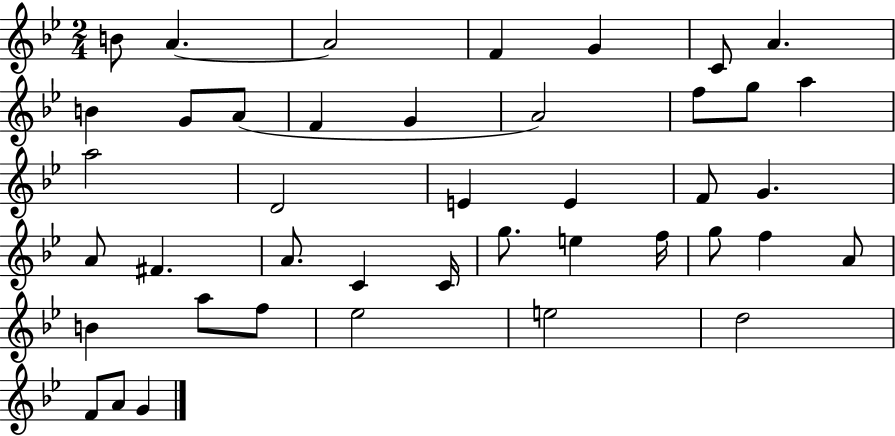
B4/e A4/q. A4/h F4/q G4/q C4/e A4/q. B4/q G4/e A4/e F4/q G4/q A4/h F5/e G5/e A5/q A5/h D4/h E4/q E4/q F4/e G4/q. A4/e F#4/q. A4/e. C4/q C4/s G5/e. E5/q F5/s G5/e F5/q A4/e B4/q A5/e F5/e Eb5/h E5/h D5/h F4/e A4/e G4/q